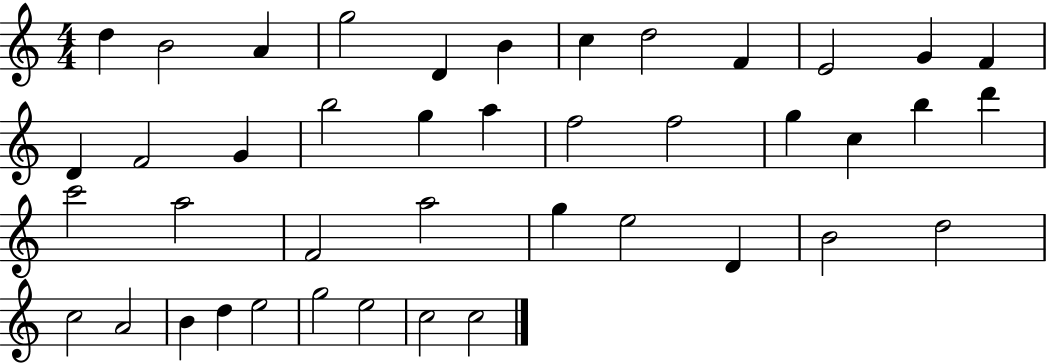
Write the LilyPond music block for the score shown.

{
  \clef treble
  \numericTimeSignature
  \time 4/4
  \key c \major
  d''4 b'2 a'4 | g''2 d'4 b'4 | c''4 d''2 f'4 | e'2 g'4 f'4 | \break d'4 f'2 g'4 | b''2 g''4 a''4 | f''2 f''2 | g''4 c''4 b''4 d'''4 | \break c'''2 a''2 | f'2 a''2 | g''4 e''2 d'4 | b'2 d''2 | \break c''2 a'2 | b'4 d''4 e''2 | g''2 e''2 | c''2 c''2 | \break \bar "|."
}